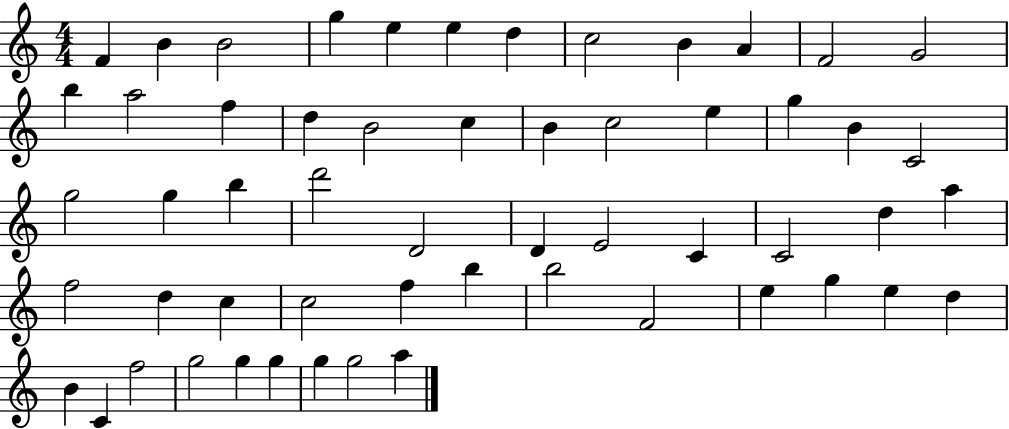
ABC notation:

X:1
T:
M:4/4
L:1/8
K:C
F2 B2 B4 | g2 e2 e2 d2 | c4 B2 A2 | F4 G4 |
b2 a4 f2 | d2 B4 c2 | B2 c4 e2 | g2 B2 C4 |
g4 g2 b2 | d'4 D4 | D2 E4 C2 | C4 d2 a2 |
f4 d2 c2 | c4 f2 b2 | b4 F4 | e2 g2 e2 d2 |
B2 C2 f4 | g4 g2 g2 | g2 g4 a2 |]